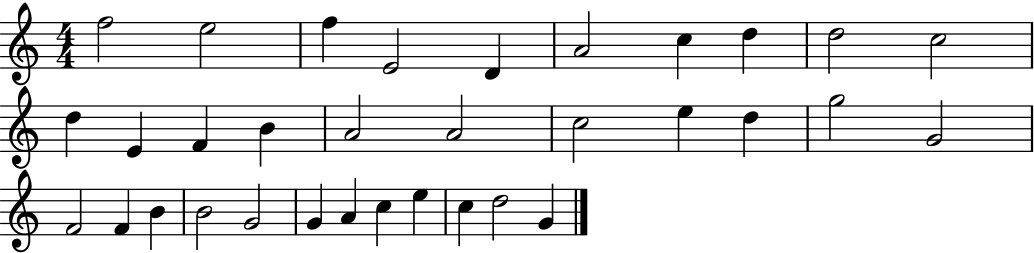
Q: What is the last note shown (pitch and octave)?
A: G4